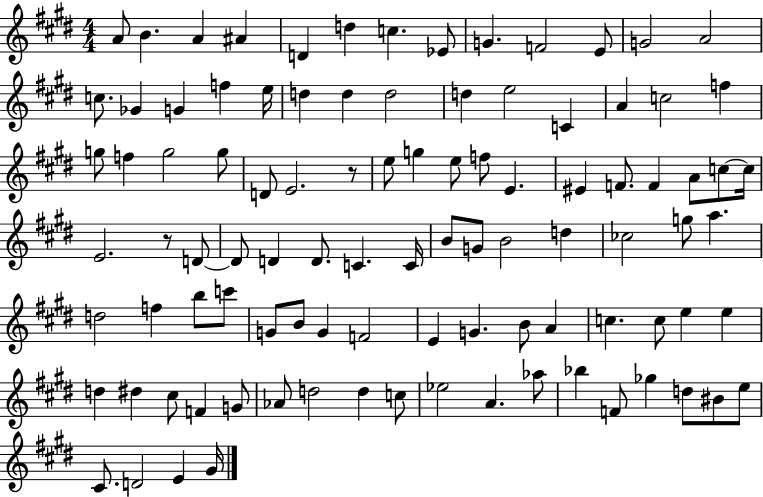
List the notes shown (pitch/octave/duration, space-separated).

A4/e B4/q. A4/q A#4/q D4/q D5/q C5/q. Eb4/e G4/q. F4/h E4/e G4/h A4/h C5/e. Gb4/q G4/q F5/q E5/s D5/q D5/q D5/h D5/q E5/h C4/q A4/q C5/h F5/q G5/e F5/q G5/h G5/e D4/e E4/h. R/e E5/e G5/q E5/e F5/e E4/q. E#4/q F4/e. F4/q A4/e C5/e C5/s E4/h. R/e D4/e D4/e D4/q D4/e. C4/q. C4/s B4/e G4/e B4/h D5/q Cb5/h G5/e A5/q. D5/h F5/q B5/e C6/e G4/e B4/e G4/q F4/h E4/q G4/q. B4/e A4/q C5/q. C5/e E5/q E5/q D5/q D#5/q C#5/e F4/q G4/e Ab4/e D5/h D5/q C5/e Eb5/h A4/q. Ab5/e Bb5/q F4/e Gb5/q D5/e B#4/e E5/e C#4/e. D4/h E4/q G#4/s